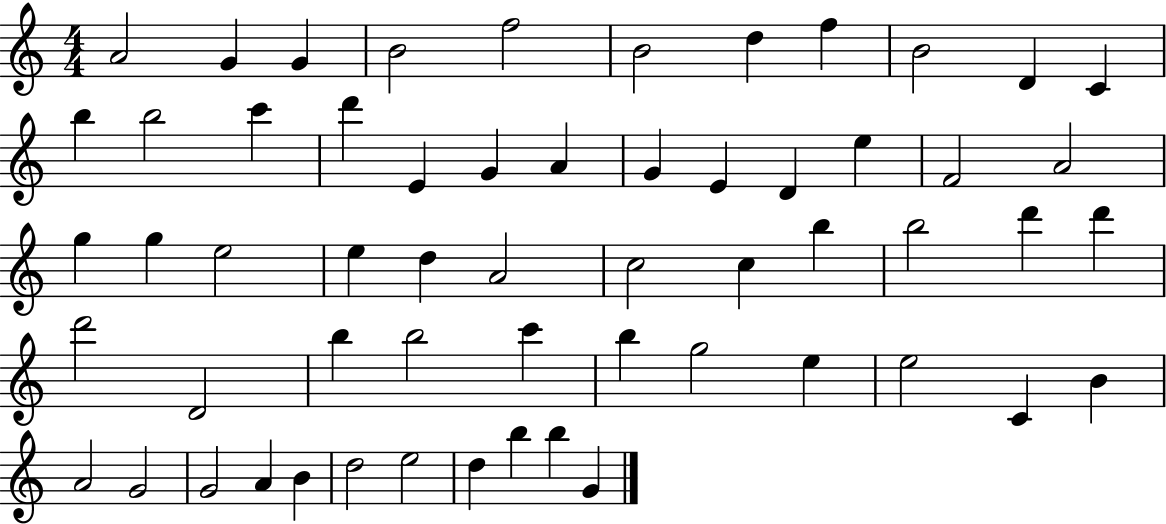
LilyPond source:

{
  \clef treble
  \numericTimeSignature
  \time 4/4
  \key c \major
  a'2 g'4 g'4 | b'2 f''2 | b'2 d''4 f''4 | b'2 d'4 c'4 | \break b''4 b''2 c'''4 | d'''4 e'4 g'4 a'4 | g'4 e'4 d'4 e''4 | f'2 a'2 | \break g''4 g''4 e''2 | e''4 d''4 a'2 | c''2 c''4 b''4 | b''2 d'''4 d'''4 | \break d'''2 d'2 | b''4 b''2 c'''4 | b''4 g''2 e''4 | e''2 c'4 b'4 | \break a'2 g'2 | g'2 a'4 b'4 | d''2 e''2 | d''4 b''4 b''4 g'4 | \break \bar "|."
}